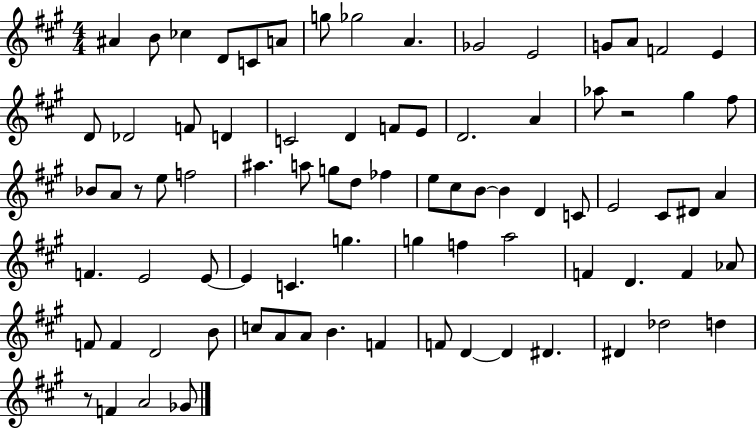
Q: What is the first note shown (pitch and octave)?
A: A#4